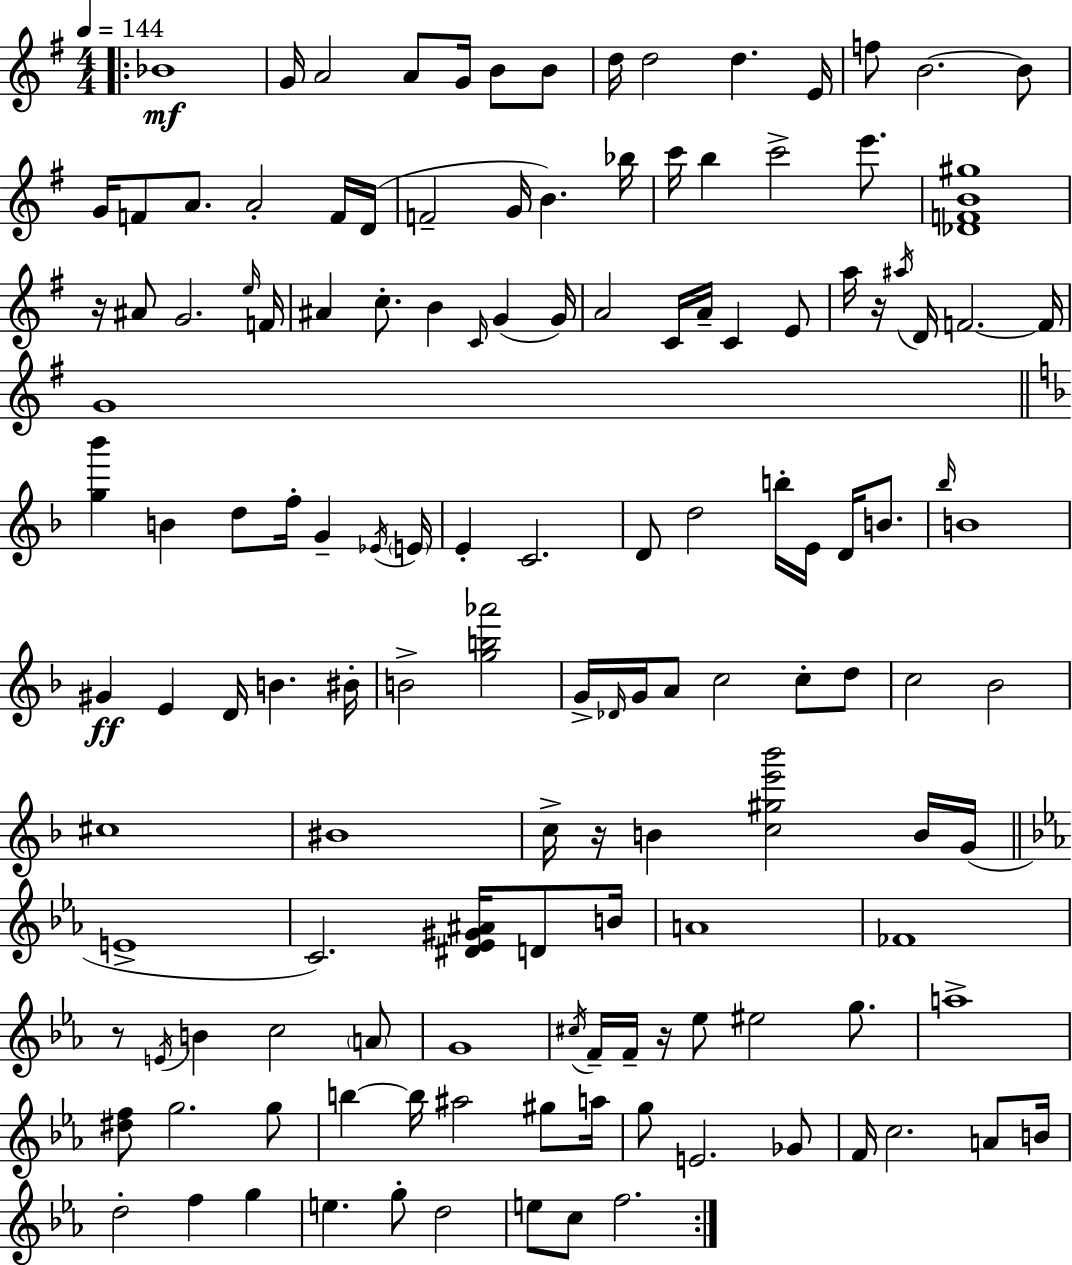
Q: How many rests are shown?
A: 5